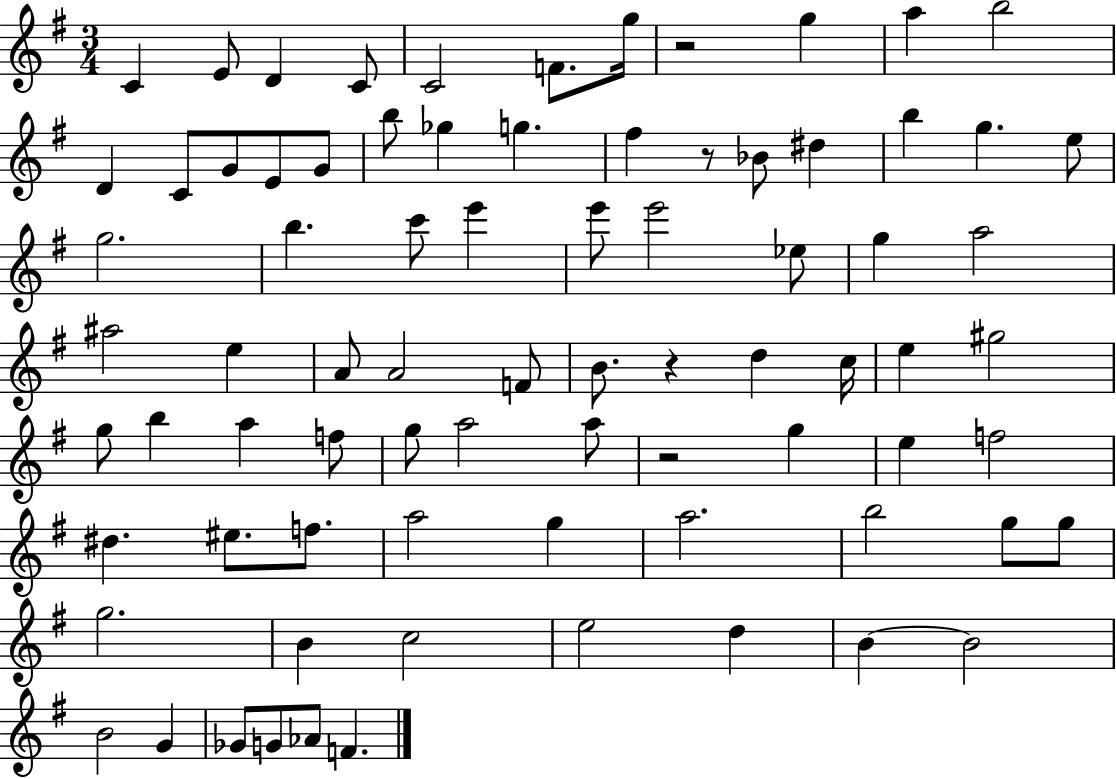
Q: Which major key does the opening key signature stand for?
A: G major